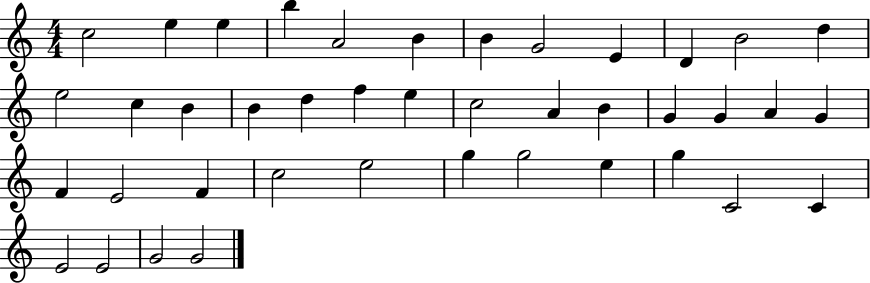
C5/h E5/q E5/q B5/q A4/h B4/q B4/q G4/h E4/q D4/q B4/h D5/q E5/h C5/q B4/q B4/q D5/q F5/q E5/q C5/h A4/q B4/q G4/q G4/q A4/q G4/q F4/q E4/h F4/q C5/h E5/h G5/q G5/h E5/q G5/q C4/h C4/q E4/h E4/h G4/h G4/h